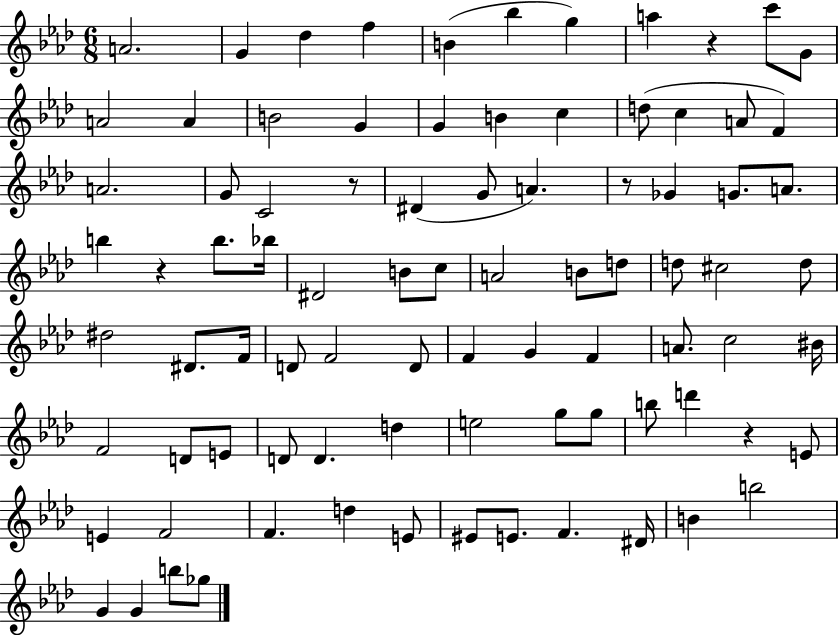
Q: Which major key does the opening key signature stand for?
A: Ab major